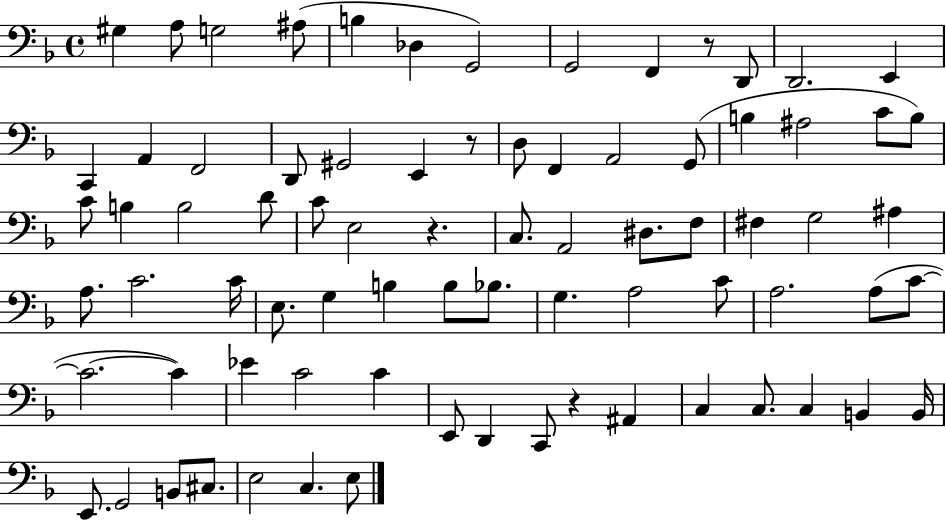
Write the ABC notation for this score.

X:1
T:
M:C
L:1/8
K:F clef=bass
^G,2 A, =G,4 (^A, | =B,2 _D,2 G,,4) | G,,4 F,,2 z D,, | D,,6 E,,2 |
C,,2 A,,2 F,,4 | D,, ^G,,4 E,,2 z | D, F,,2 A,,4 (G,, | =B,2 ^A,4 C =B,) |
C =B,2 =B,4 D | C E,4 z3 | C,3/2 A,,4 ^D,3/2 F, | ^F,2 G,4 ^A,2 |
A,3/2 C6 C/2 | E,3/2 G,2 =B,2 =B, _B,3/2 | G,3 A,4 C | A,6 (A, C- |
C6- C2) | _E2 C4 C2 | E,, D,,2 C,, z2 ^A,,2 | C,2 C,3/2 C,2 =B,,2 =B,,/2 |
E,,3/2 G,,4 =B,, ^C,3/2 | E,4 C,3 E, |]